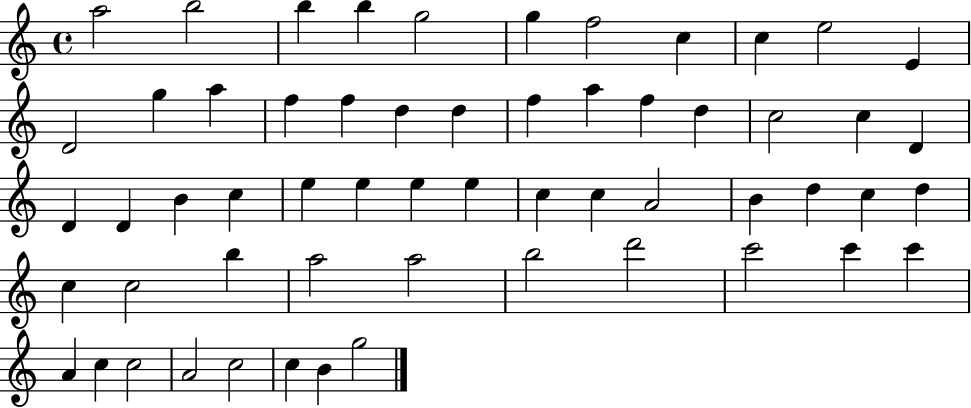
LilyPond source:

{
  \clef treble
  \time 4/4
  \defaultTimeSignature
  \key c \major
  a''2 b''2 | b''4 b''4 g''2 | g''4 f''2 c''4 | c''4 e''2 e'4 | \break d'2 g''4 a''4 | f''4 f''4 d''4 d''4 | f''4 a''4 f''4 d''4 | c''2 c''4 d'4 | \break d'4 d'4 b'4 c''4 | e''4 e''4 e''4 e''4 | c''4 c''4 a'2 | b'4 d''4 c''4 d''4 | \break c''4 c''2 b''4 | a''2 a''2 | b''2 d'''2 | c'''2 c'''4 c'''4 | \break a'4 c''4 c''2 | a'2 c''2 | c''4 b'4 g''2 | \bar "|."
}